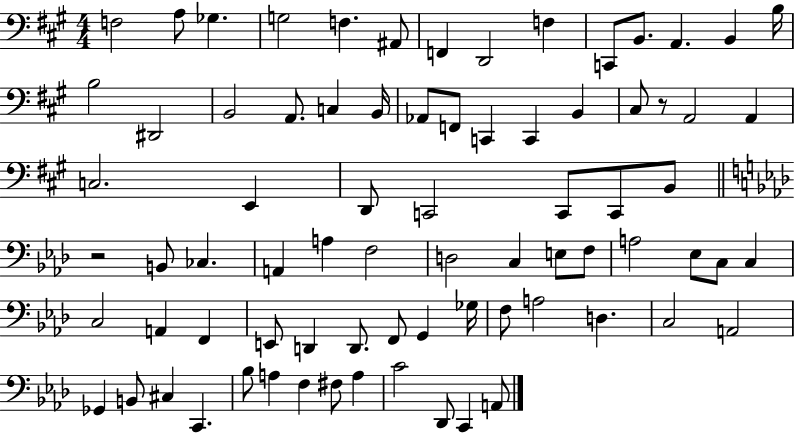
X:1
T:
M:4/4
L:1/8
K:A clef=bass
=F,4 A, _G,3 | =G,4 =F,3 ^A,, | =F,,2 D,,4 =F,2 | =C,, B,,3/2 A,,3 B,,2 B,/2 |
B,4 ^D,,4 | B,,4 A,,3/2 =C,2 B,,/2 | _A,, =F,, =C,,2 =C,,2 B,,2 | C, z A,,4 A,,2 |
=C,6 E,,2 | D,, =C,,4 =C,, =C,, B,, ||
K:Ab clef=bass
z4 =B,, _C,3 | =A,,2 =A,2 F,4 | =D,4 C,2 =E, F, | =A,4 E, C, C,2 |
C,4 =A,,2 F,,2 | =E,, =D,,2 =D,,3/2 F,, G,,2 _G,/2 | F, =A,4 =D,3 | C,4 =A,,4 |
_G,,2 =B,, ^C,2 =C,,3 | B, =A,2 F,2 ^F, =A,2 | C4 D,, C,,2 =A,, |]